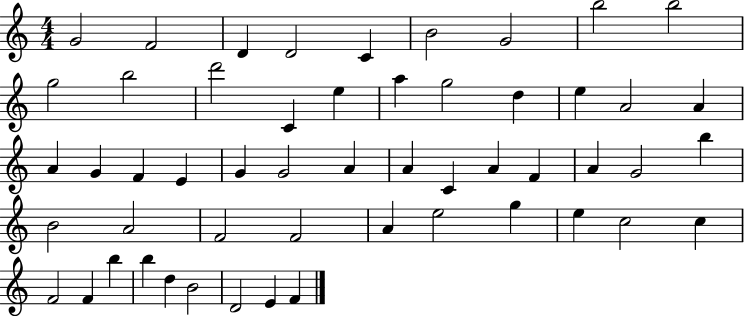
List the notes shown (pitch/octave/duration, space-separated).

G4/h F4/h D4/q D4/h C4/q B4/h G4/h B5/h B5/h G5/h B5/h D6/h C4/q E5/q A5/q G5/h D5/q E5/q A4/h A4/q A4/q G4/q F4/q E4/q G4/q G4/h A4/q A4/q C4/q A4/q F4/q A4/q G4/h B5/q B4/h A4/h F4/h F4/h A4/q E5/h G5/q E5/q C5/h C5/q F4/h F4/q B5/q B5/q D5/q B4/h D4/h E4/q F4/q